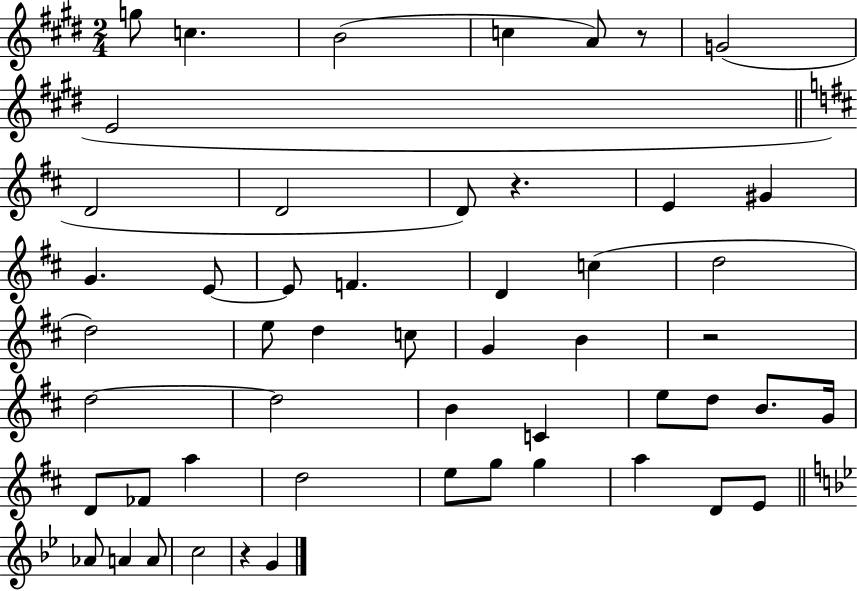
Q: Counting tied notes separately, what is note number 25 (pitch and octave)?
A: B4